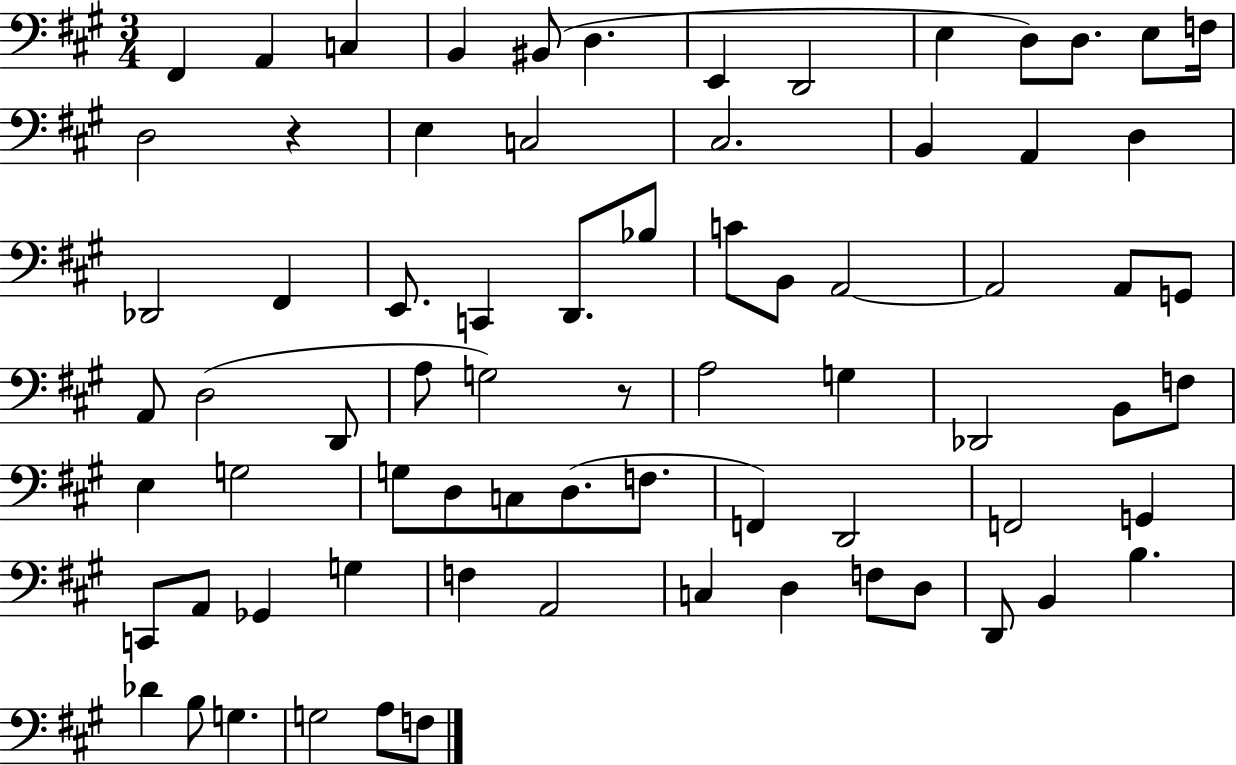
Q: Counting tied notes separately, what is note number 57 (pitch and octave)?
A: G3